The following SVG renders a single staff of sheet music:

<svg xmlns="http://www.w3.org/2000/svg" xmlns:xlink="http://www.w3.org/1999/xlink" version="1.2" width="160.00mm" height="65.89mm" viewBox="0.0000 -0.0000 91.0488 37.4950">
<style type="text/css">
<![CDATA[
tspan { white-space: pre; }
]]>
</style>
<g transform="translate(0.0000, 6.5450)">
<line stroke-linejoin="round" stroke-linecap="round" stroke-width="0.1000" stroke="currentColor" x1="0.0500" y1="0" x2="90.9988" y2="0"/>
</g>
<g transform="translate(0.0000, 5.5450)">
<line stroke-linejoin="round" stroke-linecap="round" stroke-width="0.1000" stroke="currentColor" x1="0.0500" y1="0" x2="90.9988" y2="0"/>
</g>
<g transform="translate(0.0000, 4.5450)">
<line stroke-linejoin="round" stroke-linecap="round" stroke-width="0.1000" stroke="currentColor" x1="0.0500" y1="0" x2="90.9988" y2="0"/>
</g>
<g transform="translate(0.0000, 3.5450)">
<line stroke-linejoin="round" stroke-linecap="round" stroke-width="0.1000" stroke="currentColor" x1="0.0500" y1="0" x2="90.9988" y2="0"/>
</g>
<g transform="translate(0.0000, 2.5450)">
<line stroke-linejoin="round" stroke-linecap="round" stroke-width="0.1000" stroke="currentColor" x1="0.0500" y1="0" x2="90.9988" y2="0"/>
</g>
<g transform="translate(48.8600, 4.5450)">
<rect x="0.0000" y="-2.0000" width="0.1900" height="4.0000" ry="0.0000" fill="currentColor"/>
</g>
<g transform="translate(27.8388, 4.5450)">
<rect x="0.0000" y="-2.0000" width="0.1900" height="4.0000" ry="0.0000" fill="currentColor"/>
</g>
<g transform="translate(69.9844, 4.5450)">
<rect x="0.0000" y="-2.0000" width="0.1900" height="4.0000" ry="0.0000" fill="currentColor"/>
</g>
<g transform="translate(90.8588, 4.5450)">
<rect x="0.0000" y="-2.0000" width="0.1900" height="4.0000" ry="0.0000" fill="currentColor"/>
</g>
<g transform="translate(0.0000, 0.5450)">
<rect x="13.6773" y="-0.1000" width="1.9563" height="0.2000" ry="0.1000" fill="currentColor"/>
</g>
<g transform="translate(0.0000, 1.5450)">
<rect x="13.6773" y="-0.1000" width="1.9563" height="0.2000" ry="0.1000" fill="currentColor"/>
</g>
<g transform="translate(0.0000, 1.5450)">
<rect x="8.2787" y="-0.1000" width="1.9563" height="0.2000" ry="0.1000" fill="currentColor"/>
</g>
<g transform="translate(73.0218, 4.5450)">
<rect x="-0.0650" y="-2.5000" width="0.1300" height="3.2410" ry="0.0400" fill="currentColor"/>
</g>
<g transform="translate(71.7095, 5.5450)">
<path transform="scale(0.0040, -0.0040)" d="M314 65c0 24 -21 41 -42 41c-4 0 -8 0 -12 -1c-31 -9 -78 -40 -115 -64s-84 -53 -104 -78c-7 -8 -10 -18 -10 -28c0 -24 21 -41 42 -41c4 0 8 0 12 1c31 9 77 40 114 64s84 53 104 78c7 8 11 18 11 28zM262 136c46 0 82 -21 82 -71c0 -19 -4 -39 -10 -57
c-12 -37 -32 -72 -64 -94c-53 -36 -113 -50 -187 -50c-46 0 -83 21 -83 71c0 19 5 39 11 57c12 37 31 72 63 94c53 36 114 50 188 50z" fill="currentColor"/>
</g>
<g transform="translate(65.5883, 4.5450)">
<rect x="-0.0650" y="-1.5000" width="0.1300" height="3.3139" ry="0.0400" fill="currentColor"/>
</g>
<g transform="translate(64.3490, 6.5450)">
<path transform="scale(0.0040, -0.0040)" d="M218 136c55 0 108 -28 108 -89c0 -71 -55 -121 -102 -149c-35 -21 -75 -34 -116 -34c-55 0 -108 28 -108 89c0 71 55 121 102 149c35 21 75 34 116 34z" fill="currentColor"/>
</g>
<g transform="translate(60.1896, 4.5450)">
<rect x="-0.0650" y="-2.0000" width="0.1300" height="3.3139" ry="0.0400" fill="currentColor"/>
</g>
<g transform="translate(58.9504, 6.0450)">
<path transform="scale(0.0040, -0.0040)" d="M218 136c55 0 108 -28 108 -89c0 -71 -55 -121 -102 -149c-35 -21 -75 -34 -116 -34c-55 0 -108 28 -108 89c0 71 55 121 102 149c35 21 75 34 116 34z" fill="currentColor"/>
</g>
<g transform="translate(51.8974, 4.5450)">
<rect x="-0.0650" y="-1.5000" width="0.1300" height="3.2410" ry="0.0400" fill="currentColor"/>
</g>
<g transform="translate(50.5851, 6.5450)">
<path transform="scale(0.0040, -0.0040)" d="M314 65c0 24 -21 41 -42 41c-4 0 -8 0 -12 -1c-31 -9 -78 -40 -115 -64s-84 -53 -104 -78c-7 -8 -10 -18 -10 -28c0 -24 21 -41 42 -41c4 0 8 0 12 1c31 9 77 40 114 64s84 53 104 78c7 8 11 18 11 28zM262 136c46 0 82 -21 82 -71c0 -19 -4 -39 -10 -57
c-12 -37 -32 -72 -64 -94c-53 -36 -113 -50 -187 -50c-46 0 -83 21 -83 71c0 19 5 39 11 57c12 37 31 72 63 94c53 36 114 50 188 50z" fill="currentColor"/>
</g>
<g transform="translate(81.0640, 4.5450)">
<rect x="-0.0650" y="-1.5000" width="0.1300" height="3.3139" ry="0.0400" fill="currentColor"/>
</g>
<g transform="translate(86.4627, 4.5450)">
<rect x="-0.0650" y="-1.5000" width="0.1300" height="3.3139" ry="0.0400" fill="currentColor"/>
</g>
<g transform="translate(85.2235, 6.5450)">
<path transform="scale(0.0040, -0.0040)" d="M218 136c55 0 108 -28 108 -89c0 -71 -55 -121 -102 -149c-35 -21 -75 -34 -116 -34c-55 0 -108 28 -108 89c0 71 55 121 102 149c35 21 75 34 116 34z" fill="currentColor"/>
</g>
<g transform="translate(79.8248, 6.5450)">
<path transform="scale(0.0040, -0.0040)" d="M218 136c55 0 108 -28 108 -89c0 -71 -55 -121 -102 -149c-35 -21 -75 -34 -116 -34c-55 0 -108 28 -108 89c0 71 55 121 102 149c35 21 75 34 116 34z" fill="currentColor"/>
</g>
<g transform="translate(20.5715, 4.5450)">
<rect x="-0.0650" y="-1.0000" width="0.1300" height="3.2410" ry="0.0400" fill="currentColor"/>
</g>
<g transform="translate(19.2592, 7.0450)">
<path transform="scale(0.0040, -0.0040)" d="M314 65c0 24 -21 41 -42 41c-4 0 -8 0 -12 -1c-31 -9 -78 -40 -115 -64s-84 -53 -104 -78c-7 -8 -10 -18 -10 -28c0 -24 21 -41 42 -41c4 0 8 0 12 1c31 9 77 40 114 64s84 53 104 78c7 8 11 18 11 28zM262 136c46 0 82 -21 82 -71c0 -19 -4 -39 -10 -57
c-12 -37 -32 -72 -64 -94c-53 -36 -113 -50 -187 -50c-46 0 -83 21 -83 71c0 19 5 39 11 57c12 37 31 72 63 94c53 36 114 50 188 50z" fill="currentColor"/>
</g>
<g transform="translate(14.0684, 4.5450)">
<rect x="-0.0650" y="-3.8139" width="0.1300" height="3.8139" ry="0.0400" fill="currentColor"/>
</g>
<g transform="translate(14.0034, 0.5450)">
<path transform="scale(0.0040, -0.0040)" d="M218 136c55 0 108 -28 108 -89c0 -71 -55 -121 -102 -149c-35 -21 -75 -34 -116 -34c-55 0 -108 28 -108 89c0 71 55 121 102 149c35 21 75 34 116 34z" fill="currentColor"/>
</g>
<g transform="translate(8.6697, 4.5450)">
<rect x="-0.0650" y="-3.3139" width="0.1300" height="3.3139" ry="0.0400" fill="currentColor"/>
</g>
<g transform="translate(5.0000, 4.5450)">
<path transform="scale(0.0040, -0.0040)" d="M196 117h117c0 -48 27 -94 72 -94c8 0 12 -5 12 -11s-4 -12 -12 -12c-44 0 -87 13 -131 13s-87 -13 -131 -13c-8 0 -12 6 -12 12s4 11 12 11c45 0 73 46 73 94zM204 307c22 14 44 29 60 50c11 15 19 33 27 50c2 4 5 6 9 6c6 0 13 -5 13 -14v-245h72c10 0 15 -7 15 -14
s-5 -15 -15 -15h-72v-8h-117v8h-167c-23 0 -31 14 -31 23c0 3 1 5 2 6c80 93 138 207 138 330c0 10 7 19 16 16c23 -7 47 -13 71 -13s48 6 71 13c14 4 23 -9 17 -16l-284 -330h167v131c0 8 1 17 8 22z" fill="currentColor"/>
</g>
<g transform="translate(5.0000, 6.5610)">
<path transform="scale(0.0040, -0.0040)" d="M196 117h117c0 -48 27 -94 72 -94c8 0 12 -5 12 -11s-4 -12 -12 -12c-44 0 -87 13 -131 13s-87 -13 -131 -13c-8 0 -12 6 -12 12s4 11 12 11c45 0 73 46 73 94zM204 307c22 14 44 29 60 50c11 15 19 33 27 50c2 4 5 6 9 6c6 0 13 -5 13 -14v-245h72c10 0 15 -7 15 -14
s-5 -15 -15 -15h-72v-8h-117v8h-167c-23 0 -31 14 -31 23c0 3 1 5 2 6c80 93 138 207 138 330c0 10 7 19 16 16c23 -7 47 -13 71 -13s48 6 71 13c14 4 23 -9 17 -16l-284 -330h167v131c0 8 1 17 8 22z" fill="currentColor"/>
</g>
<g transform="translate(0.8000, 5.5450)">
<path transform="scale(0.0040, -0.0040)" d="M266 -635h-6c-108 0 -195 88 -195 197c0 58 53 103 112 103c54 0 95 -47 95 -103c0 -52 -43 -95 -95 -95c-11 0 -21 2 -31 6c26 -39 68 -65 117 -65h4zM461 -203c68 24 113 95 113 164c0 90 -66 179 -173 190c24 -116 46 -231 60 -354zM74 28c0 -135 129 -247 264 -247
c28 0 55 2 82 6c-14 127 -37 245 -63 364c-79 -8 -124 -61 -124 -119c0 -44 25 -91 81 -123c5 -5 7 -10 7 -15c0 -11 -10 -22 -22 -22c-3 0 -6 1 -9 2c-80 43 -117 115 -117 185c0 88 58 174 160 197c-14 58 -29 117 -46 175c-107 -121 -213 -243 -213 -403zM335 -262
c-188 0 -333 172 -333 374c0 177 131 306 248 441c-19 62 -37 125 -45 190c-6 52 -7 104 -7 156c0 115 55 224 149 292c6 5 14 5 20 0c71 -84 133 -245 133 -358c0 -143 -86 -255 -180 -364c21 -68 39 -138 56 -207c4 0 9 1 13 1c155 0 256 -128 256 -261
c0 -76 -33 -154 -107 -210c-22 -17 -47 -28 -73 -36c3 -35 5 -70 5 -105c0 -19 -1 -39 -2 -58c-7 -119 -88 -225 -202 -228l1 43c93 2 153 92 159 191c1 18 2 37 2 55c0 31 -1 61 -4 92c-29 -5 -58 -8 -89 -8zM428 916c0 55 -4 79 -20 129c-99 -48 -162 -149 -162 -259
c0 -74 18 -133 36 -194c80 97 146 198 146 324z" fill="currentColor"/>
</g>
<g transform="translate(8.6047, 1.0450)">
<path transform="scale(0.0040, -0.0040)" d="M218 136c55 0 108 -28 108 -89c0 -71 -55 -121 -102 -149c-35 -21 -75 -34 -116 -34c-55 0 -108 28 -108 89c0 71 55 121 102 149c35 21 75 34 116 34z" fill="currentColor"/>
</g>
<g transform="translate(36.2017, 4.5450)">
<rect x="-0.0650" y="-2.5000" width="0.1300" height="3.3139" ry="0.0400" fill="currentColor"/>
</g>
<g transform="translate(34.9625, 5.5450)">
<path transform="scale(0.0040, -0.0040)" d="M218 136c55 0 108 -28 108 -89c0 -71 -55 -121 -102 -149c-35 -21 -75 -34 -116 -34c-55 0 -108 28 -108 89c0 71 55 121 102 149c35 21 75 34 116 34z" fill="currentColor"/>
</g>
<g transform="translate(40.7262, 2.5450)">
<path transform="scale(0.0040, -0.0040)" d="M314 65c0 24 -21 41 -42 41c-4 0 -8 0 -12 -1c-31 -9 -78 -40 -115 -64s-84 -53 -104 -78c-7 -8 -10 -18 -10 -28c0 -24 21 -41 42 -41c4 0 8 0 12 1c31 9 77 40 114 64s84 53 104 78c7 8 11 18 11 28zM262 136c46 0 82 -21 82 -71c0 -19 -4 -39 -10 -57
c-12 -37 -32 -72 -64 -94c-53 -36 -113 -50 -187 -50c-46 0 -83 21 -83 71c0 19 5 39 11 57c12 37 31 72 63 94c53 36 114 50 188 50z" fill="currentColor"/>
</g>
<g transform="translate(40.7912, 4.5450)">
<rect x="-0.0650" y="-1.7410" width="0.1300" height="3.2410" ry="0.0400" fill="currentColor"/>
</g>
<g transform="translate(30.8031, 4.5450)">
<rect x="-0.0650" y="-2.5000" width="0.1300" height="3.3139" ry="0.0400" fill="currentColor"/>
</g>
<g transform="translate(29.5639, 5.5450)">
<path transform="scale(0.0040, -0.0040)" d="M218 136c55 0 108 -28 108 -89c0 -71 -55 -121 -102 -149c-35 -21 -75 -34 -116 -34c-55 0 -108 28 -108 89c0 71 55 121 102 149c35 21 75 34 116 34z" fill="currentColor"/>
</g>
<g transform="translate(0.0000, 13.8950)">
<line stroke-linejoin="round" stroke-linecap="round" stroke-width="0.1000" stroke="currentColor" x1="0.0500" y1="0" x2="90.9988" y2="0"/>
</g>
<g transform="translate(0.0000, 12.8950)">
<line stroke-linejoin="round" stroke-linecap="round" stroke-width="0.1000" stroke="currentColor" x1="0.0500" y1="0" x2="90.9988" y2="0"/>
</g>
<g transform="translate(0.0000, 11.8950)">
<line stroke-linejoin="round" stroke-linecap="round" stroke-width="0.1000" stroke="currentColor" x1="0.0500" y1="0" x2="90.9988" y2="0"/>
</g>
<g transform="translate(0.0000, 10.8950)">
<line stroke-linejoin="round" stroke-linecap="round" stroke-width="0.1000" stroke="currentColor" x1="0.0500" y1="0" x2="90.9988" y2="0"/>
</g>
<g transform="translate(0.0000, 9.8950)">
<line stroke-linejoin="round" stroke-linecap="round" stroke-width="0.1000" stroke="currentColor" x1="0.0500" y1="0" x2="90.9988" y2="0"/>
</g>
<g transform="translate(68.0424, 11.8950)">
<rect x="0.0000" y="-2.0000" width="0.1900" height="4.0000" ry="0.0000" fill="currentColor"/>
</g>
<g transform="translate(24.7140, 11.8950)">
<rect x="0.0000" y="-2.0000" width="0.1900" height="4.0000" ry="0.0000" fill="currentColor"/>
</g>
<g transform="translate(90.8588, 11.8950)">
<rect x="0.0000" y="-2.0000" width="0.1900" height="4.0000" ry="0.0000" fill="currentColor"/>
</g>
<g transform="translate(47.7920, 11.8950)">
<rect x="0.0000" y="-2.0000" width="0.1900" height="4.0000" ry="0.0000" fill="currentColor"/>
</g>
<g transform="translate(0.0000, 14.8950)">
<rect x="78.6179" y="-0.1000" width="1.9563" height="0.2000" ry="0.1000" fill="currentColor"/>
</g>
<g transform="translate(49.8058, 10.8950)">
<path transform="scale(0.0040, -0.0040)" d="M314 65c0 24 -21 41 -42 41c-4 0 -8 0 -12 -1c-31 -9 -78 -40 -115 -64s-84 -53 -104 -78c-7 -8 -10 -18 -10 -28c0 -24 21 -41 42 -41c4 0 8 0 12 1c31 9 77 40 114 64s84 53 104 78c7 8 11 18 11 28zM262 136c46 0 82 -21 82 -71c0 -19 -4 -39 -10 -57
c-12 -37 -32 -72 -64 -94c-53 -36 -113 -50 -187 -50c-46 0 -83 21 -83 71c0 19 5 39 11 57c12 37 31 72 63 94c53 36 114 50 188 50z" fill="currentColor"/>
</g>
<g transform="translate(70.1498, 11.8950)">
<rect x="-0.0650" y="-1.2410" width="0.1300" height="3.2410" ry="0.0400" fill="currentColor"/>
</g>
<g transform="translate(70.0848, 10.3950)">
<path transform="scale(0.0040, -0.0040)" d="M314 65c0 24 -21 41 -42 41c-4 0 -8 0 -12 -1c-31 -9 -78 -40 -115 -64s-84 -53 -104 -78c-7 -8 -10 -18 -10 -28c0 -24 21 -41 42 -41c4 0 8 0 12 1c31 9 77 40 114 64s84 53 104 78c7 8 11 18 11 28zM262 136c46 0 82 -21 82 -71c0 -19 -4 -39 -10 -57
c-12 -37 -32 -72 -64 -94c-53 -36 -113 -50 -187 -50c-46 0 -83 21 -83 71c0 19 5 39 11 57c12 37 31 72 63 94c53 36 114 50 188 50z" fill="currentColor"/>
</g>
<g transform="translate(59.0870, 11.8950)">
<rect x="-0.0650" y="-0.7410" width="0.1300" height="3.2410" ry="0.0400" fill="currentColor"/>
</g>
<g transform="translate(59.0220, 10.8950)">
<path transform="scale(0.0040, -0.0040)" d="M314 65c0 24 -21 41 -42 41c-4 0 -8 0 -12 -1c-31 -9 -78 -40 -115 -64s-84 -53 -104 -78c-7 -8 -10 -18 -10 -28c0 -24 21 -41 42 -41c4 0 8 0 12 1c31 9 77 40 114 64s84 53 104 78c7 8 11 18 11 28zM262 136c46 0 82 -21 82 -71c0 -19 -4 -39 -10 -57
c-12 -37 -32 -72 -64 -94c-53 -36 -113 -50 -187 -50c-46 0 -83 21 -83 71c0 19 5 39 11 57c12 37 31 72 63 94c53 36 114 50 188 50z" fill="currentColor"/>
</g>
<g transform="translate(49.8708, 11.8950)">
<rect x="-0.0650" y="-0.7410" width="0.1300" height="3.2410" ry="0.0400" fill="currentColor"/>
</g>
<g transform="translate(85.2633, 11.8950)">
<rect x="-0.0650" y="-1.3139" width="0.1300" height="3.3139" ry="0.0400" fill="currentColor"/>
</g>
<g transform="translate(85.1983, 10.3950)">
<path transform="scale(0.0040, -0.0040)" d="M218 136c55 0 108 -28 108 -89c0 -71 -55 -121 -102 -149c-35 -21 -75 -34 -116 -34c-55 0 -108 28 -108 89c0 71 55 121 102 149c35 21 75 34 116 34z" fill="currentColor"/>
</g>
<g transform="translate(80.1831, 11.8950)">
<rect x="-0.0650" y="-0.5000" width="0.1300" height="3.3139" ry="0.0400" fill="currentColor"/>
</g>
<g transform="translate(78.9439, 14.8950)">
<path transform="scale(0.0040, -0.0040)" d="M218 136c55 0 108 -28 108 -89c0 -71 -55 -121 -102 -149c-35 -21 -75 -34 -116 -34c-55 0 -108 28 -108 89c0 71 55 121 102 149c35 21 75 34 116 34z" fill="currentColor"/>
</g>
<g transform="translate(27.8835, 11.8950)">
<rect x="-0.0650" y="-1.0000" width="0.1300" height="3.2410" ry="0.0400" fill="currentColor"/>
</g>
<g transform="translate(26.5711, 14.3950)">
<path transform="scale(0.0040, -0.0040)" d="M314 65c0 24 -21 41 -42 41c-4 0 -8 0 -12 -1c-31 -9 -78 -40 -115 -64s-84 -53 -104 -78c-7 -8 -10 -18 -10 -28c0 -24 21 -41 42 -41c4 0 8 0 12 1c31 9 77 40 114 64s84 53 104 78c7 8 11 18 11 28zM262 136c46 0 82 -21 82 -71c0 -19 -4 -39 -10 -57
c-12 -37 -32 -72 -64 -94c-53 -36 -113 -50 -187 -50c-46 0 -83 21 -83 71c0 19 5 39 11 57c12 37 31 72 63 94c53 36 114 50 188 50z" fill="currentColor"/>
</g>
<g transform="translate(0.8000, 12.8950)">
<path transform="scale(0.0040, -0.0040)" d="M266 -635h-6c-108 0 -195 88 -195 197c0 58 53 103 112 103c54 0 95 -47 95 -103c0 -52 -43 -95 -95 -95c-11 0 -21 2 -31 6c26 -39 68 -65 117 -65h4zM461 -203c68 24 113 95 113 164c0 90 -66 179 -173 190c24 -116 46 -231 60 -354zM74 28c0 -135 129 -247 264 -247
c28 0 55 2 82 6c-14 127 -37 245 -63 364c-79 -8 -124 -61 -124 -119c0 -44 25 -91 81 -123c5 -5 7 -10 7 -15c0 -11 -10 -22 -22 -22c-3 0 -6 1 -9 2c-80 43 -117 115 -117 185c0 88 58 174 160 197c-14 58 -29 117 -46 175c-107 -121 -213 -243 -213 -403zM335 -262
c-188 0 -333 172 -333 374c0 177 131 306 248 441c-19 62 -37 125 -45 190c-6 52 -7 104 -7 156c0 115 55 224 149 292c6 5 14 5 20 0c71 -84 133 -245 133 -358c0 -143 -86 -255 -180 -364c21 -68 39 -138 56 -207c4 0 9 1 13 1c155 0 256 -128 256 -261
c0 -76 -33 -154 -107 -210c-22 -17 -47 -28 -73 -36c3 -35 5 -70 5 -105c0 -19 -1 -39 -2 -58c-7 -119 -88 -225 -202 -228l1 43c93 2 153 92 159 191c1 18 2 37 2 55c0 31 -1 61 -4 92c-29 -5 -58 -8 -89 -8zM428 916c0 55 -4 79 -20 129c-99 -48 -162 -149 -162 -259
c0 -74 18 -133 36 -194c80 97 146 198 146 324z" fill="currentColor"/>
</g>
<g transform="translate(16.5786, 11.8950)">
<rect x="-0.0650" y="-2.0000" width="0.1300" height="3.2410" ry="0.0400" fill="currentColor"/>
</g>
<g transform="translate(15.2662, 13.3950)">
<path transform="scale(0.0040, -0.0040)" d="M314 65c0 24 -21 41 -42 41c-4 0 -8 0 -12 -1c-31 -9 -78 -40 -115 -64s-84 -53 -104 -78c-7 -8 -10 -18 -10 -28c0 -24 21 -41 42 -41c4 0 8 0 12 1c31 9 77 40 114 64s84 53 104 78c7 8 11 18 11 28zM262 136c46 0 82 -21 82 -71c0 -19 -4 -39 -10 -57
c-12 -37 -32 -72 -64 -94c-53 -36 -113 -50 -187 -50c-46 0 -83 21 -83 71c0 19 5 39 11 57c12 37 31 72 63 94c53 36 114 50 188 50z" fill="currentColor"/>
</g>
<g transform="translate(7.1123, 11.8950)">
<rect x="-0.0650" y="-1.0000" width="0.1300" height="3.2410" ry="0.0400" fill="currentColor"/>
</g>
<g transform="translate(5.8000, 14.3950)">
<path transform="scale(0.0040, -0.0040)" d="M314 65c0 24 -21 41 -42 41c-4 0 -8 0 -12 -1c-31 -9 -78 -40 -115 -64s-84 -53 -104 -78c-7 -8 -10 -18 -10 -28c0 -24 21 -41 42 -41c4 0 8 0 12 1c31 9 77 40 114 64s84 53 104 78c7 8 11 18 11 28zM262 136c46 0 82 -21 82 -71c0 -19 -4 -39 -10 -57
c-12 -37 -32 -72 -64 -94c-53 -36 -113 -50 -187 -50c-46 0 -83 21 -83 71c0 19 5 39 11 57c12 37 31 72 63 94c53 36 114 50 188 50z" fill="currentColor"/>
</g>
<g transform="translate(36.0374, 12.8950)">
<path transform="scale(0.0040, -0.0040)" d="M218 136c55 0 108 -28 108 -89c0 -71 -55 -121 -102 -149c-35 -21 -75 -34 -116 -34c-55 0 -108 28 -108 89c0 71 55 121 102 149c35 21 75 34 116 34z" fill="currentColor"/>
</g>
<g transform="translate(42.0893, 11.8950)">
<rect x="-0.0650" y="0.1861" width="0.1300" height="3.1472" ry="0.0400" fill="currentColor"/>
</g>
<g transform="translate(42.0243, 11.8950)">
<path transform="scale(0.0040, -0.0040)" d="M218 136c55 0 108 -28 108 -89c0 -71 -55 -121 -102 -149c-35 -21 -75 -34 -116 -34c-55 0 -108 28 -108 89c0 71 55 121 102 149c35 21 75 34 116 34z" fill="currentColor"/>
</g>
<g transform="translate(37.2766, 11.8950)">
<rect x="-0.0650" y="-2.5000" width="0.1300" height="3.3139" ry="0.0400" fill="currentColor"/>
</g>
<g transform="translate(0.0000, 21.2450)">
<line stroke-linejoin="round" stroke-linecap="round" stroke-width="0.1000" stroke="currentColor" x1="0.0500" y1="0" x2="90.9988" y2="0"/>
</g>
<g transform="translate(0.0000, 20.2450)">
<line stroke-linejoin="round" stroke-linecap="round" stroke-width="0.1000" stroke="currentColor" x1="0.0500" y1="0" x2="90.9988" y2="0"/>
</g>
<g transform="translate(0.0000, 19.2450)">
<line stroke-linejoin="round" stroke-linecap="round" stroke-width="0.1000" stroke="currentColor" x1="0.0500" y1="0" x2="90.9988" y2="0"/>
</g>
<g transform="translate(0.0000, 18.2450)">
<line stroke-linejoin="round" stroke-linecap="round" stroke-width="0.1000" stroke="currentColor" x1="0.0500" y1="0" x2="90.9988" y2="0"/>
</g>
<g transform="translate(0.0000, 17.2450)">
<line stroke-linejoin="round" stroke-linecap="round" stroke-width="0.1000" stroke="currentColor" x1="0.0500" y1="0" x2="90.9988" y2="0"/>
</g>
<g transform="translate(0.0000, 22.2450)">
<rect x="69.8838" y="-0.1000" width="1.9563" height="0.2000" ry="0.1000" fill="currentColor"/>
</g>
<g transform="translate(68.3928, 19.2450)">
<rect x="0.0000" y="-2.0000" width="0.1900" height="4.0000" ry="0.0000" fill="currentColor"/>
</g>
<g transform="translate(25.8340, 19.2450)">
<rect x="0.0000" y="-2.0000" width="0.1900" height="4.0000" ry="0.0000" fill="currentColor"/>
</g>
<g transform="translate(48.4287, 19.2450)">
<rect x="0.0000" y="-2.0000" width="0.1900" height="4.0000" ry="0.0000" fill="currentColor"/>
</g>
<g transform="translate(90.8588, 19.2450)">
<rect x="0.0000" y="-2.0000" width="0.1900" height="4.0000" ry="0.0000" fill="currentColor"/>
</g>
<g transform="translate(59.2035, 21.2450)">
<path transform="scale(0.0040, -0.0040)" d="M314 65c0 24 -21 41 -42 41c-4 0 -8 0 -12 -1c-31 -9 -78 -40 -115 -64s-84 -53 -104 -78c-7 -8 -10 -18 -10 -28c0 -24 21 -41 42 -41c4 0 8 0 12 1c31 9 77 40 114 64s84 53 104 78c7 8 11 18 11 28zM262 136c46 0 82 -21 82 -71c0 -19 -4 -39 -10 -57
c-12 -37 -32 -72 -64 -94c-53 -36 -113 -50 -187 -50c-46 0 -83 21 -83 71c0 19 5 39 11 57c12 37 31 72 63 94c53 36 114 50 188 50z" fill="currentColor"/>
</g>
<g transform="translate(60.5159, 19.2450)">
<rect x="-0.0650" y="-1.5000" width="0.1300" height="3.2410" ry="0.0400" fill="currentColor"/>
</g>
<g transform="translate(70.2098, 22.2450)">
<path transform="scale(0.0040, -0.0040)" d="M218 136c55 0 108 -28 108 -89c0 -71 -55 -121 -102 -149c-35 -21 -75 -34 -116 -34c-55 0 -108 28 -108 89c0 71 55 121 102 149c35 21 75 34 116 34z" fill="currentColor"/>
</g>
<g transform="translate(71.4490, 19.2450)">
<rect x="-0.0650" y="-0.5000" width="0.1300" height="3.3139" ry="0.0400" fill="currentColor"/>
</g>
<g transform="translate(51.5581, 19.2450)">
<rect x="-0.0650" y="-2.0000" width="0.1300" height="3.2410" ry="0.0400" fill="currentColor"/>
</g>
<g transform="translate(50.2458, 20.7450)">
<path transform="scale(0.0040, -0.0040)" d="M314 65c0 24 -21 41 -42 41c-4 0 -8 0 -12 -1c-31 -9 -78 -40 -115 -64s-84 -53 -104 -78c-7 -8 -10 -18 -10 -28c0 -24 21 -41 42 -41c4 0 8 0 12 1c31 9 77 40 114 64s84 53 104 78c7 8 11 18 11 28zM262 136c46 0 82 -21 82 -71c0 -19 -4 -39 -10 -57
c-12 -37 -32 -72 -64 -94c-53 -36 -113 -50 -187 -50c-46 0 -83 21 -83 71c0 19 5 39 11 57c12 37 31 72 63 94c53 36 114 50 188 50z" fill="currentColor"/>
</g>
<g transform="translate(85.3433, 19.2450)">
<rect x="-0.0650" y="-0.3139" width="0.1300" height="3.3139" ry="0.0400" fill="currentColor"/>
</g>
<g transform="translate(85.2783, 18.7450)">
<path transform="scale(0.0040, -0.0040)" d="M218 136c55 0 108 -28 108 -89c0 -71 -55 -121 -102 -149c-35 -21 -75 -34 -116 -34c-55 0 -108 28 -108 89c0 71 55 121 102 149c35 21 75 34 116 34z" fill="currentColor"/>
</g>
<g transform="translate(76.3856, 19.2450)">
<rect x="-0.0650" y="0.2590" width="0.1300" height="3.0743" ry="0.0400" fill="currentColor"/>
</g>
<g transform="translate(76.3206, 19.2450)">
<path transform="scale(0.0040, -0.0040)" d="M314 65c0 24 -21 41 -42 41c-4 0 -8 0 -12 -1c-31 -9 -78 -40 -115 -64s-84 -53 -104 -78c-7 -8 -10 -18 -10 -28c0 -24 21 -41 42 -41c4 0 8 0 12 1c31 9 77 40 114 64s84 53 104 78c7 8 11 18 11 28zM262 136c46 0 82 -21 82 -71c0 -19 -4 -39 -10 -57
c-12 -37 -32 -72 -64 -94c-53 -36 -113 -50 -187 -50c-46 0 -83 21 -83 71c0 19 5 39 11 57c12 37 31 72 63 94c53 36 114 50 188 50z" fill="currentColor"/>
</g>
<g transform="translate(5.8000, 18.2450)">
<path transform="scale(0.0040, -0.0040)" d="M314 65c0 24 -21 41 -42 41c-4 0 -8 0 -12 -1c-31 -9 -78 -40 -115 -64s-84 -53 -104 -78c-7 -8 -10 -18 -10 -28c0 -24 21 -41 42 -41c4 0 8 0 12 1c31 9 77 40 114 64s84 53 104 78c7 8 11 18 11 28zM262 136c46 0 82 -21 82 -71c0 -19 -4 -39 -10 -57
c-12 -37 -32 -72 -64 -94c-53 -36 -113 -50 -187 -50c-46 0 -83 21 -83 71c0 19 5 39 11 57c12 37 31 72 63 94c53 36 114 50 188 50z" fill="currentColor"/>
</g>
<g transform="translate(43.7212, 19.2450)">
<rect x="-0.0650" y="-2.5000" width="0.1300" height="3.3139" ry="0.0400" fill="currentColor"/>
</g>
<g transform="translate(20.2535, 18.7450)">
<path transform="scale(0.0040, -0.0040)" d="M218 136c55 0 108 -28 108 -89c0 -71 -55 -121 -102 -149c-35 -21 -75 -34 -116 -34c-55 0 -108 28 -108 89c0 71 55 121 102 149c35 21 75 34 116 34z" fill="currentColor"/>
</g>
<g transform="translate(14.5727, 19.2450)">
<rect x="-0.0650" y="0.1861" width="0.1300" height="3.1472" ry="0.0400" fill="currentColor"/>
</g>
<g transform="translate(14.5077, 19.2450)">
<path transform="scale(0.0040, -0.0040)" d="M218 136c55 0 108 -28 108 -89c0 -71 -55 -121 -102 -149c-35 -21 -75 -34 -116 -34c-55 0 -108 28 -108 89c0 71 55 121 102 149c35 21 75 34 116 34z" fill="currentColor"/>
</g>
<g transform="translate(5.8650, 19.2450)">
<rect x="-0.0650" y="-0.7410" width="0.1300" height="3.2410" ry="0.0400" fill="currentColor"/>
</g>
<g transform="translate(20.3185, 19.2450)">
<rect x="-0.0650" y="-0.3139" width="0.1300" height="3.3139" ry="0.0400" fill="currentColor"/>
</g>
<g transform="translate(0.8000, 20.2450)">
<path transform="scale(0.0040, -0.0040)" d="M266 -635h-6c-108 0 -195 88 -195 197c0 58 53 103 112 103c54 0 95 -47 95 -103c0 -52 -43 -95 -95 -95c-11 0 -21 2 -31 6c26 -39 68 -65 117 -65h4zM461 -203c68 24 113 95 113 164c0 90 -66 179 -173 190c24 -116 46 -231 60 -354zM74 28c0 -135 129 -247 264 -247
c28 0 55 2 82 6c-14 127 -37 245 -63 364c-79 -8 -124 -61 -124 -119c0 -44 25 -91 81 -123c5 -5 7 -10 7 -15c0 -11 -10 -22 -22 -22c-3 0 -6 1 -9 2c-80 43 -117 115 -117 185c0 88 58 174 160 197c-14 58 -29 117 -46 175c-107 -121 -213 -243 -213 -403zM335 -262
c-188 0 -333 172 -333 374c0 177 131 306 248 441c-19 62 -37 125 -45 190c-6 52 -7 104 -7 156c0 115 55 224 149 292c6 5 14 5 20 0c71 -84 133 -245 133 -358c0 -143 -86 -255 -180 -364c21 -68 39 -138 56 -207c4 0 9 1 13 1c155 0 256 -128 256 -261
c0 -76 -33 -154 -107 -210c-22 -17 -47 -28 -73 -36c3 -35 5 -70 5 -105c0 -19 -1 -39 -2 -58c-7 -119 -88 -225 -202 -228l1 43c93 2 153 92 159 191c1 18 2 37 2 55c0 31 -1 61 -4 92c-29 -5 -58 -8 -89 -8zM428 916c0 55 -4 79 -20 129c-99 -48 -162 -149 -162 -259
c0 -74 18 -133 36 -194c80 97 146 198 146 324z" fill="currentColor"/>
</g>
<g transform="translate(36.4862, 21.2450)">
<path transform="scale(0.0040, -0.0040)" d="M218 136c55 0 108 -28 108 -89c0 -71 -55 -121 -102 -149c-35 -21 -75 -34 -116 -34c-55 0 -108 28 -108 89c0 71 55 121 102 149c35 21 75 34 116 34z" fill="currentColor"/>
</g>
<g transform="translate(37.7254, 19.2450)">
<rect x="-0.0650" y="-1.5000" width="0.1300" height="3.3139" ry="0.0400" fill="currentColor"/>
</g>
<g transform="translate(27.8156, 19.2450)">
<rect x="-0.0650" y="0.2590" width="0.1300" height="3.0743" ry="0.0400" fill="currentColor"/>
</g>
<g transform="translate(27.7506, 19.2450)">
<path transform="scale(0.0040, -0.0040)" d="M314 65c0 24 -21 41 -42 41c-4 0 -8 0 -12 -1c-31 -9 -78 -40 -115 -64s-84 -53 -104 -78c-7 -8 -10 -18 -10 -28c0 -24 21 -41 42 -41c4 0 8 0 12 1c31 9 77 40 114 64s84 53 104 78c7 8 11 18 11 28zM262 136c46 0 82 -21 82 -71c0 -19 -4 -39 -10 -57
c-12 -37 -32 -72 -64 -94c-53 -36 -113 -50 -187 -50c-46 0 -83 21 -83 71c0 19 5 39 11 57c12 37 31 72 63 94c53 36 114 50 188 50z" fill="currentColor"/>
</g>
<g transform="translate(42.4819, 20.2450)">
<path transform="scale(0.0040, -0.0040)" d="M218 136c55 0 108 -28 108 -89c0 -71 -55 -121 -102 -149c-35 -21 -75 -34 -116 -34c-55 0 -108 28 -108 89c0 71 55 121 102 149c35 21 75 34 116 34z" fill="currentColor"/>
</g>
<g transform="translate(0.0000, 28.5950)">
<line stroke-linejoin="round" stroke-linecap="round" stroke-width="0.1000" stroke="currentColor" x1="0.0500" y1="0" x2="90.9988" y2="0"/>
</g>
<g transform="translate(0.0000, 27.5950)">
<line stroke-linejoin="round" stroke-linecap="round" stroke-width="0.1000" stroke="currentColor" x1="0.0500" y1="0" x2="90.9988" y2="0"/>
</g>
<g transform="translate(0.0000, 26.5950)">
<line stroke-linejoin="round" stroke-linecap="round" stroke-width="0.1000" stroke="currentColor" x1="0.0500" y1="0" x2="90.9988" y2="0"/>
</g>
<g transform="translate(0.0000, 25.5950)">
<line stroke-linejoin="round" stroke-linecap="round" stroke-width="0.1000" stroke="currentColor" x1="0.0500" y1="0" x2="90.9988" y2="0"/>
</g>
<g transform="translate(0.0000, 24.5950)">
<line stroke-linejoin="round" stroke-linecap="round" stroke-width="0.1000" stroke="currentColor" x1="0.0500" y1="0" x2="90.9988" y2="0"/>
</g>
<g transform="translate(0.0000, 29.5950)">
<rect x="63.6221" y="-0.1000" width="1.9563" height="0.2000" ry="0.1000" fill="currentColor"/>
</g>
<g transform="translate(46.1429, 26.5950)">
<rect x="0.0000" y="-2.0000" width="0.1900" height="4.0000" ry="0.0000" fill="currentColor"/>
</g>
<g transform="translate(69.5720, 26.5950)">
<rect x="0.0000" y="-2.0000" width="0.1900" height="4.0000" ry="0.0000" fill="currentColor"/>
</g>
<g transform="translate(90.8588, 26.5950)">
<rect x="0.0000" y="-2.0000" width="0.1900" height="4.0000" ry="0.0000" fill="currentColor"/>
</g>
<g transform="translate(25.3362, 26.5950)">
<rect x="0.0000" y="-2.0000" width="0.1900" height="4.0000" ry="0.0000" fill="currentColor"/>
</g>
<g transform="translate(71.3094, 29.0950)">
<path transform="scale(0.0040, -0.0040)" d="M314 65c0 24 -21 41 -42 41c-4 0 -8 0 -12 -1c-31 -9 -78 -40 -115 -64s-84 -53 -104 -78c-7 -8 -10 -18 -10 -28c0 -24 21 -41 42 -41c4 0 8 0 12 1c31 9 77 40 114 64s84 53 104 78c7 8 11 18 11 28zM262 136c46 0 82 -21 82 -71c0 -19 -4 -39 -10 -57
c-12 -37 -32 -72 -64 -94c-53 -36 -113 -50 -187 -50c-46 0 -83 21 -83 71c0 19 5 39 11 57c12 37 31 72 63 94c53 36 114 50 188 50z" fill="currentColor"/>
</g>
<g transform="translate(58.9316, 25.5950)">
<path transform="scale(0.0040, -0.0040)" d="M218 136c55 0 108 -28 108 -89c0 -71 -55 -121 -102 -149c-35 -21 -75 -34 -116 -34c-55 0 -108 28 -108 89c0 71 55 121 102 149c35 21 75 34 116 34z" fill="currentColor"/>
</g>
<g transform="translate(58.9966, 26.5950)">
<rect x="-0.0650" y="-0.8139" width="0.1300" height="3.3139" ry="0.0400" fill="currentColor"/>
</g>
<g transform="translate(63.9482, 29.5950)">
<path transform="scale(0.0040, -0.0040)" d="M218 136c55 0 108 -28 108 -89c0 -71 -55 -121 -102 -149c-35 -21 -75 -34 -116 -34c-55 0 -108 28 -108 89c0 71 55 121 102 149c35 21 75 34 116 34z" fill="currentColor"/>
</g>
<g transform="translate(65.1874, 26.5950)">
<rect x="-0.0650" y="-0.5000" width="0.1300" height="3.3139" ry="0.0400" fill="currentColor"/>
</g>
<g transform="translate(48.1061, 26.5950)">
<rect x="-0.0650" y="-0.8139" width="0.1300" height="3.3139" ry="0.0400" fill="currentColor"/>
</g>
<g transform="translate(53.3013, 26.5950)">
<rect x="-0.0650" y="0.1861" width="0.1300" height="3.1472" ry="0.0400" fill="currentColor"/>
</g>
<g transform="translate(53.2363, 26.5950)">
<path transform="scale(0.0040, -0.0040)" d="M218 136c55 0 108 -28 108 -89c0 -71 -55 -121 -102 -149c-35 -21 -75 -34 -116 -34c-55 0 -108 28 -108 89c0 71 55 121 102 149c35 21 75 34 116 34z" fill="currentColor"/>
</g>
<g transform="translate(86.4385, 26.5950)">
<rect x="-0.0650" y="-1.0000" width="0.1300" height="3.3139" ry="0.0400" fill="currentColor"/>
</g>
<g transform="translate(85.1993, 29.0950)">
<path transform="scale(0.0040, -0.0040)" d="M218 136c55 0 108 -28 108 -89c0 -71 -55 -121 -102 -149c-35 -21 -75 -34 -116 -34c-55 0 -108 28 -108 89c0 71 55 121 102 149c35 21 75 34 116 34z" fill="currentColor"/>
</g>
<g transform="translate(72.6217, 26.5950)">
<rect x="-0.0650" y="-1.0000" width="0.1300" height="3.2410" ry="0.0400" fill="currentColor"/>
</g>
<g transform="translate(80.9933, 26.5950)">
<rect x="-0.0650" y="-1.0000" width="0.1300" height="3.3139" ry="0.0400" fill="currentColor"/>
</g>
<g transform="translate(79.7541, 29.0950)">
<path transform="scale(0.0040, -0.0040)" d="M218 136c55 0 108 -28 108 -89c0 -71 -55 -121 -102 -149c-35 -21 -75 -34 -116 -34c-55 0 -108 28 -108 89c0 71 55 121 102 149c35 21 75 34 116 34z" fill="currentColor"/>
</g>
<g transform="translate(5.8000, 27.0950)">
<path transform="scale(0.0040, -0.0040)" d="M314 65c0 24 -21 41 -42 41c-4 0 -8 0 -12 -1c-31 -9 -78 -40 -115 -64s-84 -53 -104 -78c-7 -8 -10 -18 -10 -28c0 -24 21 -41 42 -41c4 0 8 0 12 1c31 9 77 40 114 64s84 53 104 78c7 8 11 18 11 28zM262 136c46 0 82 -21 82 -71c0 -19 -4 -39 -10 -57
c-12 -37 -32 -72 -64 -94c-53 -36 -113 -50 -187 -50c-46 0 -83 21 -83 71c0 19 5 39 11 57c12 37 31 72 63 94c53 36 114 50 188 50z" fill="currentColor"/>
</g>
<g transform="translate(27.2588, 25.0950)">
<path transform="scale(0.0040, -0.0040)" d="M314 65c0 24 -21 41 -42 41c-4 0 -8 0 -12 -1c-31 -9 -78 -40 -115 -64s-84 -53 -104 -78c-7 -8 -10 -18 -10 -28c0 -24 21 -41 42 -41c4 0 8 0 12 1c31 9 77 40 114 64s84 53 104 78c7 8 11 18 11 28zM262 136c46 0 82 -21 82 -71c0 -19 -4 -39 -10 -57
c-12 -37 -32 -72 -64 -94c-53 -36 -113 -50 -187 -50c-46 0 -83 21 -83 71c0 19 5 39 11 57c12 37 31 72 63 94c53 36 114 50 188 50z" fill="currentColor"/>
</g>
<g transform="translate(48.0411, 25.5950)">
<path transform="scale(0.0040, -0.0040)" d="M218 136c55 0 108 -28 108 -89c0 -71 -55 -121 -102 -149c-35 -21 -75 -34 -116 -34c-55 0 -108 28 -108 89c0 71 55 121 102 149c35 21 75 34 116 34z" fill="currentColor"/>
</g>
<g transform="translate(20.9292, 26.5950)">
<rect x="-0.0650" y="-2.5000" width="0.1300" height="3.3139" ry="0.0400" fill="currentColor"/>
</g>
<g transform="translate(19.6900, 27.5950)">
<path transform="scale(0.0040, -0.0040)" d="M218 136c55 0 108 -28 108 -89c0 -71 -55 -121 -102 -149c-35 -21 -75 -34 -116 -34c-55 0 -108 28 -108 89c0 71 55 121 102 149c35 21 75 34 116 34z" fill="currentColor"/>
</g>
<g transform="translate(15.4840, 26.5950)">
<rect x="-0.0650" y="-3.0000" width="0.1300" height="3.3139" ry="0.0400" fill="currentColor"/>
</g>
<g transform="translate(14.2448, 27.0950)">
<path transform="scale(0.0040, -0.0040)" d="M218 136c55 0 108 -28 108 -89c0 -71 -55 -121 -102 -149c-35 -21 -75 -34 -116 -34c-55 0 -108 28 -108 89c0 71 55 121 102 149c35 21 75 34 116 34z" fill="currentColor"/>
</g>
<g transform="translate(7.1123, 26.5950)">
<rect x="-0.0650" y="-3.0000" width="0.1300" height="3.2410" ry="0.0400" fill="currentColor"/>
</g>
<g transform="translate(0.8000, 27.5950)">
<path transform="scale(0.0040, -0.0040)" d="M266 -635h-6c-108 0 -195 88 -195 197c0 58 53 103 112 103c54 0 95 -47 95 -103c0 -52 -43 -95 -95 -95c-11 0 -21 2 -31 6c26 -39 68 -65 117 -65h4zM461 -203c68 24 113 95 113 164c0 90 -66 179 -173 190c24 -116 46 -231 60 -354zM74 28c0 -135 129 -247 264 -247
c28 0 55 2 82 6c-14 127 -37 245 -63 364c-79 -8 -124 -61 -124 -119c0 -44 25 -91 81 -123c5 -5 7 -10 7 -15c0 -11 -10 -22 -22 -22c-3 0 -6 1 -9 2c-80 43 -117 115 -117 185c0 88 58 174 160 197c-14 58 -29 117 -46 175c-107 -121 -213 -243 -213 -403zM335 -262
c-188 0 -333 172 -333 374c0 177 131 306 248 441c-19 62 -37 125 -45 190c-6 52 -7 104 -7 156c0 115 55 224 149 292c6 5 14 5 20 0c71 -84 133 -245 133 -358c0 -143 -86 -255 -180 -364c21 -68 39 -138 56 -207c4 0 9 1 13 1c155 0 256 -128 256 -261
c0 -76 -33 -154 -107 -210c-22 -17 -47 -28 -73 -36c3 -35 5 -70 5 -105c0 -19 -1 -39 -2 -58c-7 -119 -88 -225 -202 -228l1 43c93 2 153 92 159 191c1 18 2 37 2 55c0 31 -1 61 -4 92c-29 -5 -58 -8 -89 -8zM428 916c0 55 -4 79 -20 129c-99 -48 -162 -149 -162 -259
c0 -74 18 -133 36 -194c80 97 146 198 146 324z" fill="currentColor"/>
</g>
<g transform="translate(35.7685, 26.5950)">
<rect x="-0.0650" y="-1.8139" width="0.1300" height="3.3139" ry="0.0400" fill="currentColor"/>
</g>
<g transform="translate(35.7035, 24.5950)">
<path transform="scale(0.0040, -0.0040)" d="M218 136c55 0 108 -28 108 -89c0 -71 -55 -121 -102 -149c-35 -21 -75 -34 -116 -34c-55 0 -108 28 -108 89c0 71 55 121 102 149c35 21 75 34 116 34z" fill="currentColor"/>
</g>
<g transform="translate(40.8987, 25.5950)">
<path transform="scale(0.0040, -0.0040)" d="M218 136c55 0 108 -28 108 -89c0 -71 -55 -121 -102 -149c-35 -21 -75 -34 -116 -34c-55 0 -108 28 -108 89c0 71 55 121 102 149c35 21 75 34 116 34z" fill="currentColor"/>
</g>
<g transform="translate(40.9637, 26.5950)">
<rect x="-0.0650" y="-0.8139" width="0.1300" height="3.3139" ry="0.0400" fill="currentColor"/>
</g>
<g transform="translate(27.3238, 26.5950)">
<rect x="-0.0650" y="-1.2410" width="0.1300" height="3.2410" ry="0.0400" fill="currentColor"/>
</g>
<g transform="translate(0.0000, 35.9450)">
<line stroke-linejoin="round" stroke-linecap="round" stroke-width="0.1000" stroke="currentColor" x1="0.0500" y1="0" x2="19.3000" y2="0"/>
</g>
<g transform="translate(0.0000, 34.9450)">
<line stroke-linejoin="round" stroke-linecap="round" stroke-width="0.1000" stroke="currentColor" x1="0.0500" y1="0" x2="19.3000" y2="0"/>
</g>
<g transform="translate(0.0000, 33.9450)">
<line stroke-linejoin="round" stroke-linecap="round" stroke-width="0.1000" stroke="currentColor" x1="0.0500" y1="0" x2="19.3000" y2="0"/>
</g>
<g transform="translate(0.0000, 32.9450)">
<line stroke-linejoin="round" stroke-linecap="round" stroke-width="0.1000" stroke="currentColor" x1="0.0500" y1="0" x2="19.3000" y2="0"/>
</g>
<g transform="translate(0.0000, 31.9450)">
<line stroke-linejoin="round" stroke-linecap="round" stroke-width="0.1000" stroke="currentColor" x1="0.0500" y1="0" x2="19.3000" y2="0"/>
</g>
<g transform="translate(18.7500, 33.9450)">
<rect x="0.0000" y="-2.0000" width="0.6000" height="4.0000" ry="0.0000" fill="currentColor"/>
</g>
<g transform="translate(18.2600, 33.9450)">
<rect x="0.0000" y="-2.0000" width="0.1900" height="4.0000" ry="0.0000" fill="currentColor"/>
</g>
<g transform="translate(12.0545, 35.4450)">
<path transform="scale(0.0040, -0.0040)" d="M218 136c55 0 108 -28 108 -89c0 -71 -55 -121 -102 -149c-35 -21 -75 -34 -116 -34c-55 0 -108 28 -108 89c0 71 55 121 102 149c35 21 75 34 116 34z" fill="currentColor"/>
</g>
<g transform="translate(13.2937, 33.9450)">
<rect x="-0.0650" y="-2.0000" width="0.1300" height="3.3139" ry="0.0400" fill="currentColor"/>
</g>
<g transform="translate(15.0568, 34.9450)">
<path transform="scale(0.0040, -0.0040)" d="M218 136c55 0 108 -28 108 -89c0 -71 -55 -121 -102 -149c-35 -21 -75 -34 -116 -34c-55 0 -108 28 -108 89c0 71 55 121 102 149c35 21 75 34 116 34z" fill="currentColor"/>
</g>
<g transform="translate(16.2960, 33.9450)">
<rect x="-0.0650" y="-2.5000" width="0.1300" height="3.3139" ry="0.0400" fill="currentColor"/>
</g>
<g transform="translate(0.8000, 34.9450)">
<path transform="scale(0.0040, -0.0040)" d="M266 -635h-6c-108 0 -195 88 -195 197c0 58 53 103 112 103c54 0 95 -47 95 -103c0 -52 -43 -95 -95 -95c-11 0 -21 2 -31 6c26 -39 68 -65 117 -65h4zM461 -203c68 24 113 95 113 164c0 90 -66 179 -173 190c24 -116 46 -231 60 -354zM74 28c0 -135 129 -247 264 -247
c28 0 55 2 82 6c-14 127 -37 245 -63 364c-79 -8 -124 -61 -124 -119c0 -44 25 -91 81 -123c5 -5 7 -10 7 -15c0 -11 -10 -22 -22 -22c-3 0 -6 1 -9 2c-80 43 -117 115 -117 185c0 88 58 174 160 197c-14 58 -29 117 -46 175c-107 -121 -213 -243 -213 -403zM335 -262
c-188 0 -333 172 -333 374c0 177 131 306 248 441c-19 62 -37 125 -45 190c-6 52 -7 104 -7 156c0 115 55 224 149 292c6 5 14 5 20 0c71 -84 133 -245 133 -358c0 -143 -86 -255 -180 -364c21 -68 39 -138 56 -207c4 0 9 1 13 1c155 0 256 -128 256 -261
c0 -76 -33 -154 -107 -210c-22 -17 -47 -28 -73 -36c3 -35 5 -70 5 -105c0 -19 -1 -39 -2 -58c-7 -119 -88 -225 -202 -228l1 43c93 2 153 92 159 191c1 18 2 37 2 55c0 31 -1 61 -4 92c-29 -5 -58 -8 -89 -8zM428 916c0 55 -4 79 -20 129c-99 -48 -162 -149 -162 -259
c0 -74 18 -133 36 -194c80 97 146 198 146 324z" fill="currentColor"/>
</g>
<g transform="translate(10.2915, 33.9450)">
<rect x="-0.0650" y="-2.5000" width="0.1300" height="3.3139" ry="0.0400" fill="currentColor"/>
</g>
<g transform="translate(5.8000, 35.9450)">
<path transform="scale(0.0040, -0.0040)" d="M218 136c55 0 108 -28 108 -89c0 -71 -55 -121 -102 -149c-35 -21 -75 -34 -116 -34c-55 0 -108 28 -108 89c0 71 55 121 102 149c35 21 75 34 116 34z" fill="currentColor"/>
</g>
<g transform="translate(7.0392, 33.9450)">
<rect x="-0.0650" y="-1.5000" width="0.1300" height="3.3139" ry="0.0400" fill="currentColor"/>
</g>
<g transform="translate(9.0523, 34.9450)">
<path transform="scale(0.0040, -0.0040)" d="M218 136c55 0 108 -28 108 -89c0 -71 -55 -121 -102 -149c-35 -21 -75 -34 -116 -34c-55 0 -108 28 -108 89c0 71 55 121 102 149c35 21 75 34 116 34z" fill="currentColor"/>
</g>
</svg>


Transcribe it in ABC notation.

X:1
T:
M:4/4
L:1/8
K:C
b2 c'2 D4 | G2 G2 f4 | E4 F2 E2 | G4 E2 E2 |
D4 F4 | D4 G2 B2 | d4 d4 | e4 C2 e2 |
d4 B2 c2 | B4 E2 G2 | F4 E4 | C2 B4 c2 |
A4 A2 G2 | e4 f2 d2 | d2 B2 d2 C2 | D4 D2 D2 |
E2 G2 F2 G2 |]